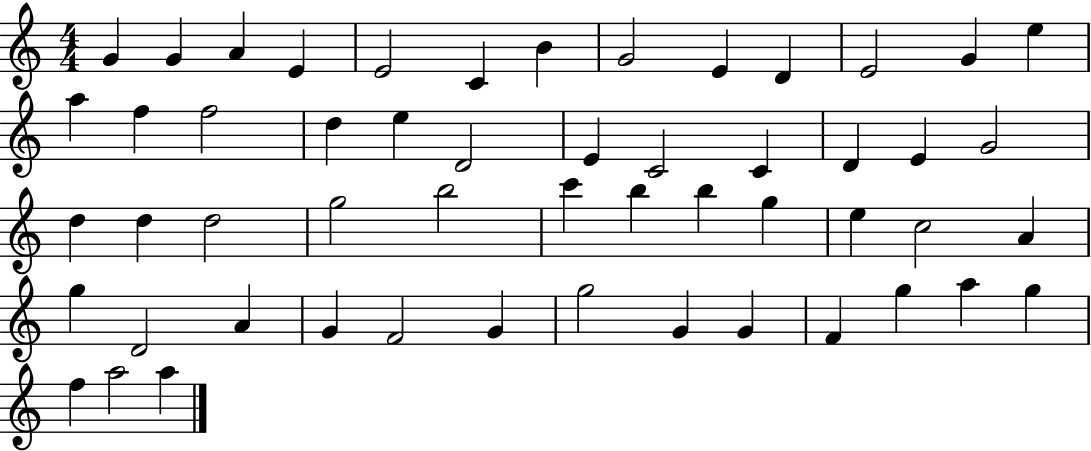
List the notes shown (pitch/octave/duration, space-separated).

G4/q G4/q A4/q E4/q E4/h C4/q B4/q G4/h E4/q D4/q E4/h G4/q E5/q A5/q F5/q F5/h D5/q E5/q D4/h E4/q C4/h C4/q D4/q E4/q G4/h D5/q D5/q D5/h G5/h B5/h C6/q B5/q B5/q G5/q E5/q C5/h A4/q G5/q D4/h A4/q G4/q F4/h G4/q G5/h G4/q G4/q F4/q G5/q A5/q G5/q F5/q A5/h A5/q